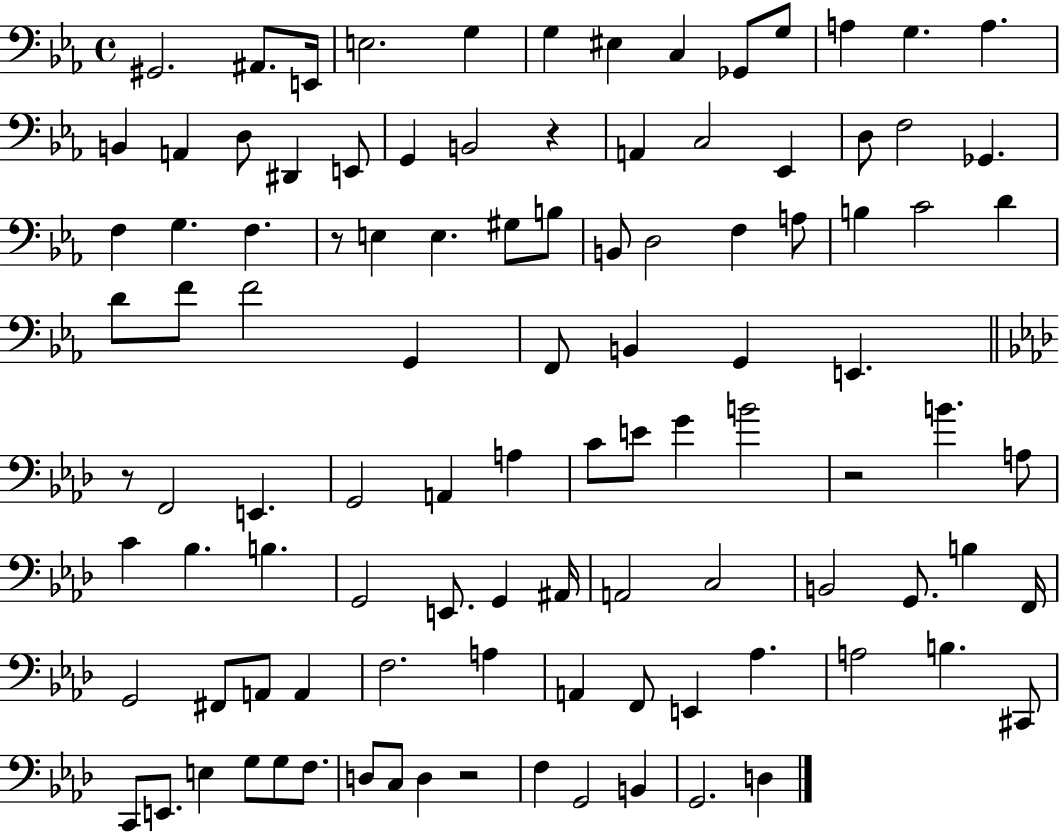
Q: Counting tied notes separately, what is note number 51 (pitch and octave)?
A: G2